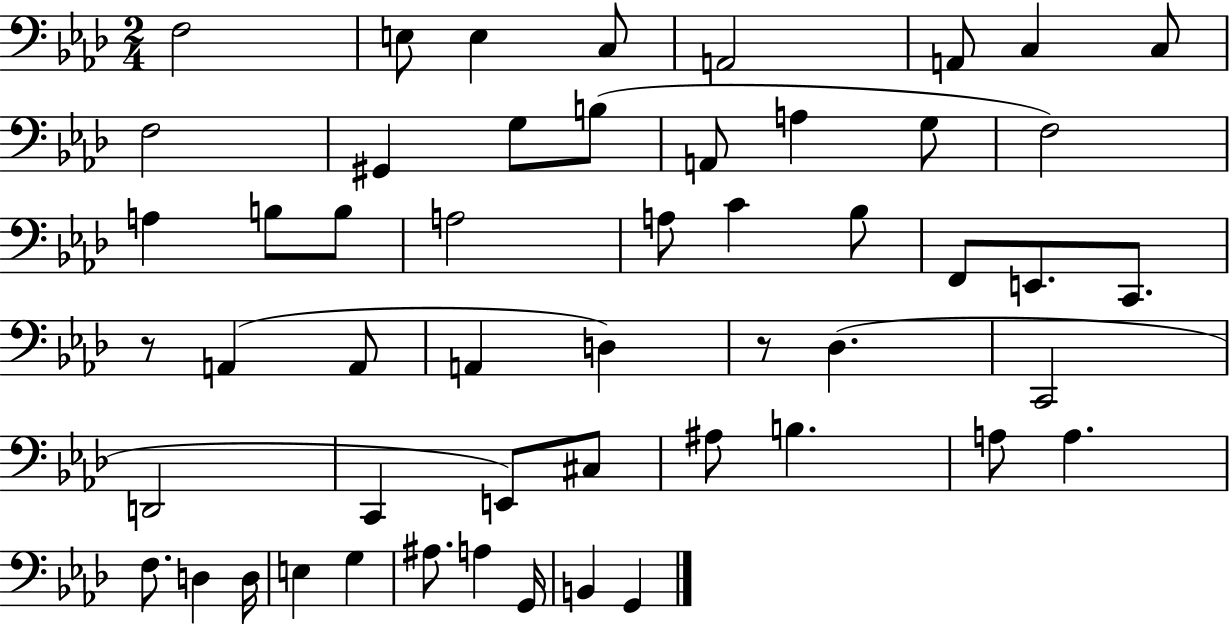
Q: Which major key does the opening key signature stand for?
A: Ab major